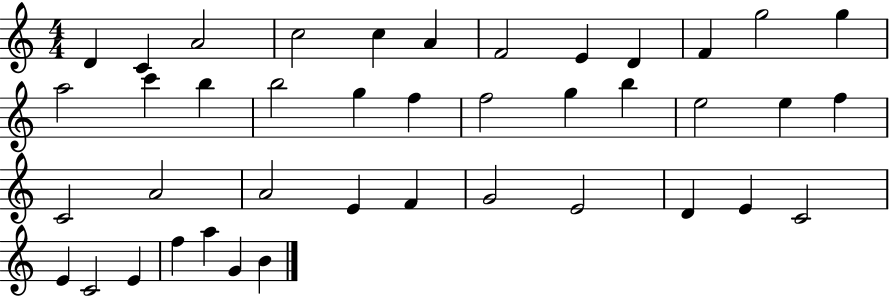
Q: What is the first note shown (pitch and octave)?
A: D4